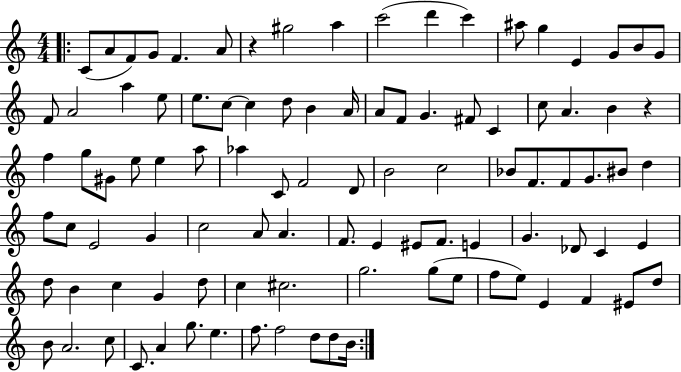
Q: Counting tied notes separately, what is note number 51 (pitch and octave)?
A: G4